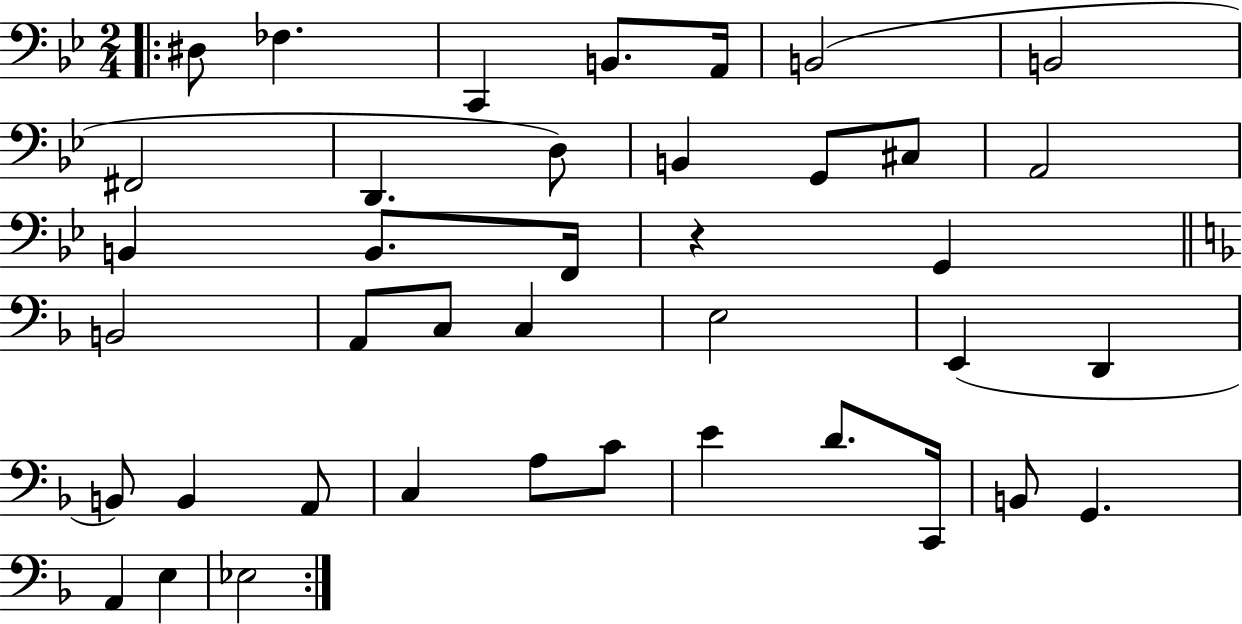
{
  \clef bass
  \numericTimeSignature
  \time 2/4
  \key bes \major
  \repeat volta 2 { \bar ".|:" dis8 fes4. | c,4 b,8. a,16 | b,2( | b,2 | \break fis,2 | d,4. d8) | b,4 g,8 cis8 | a,2 | \break b,4 b,8. f,16 | r4 g,4 | \bar "||" \break \key f \major b,2 | a,8 c8 c4 | e2 | e,4( d,4 | \break b,8) b,4 a,8 | c4 a8 c'8 | e'4 d'8. c,16 | b,8 g,4. | \break a,4 e4 | ees2 | }
}